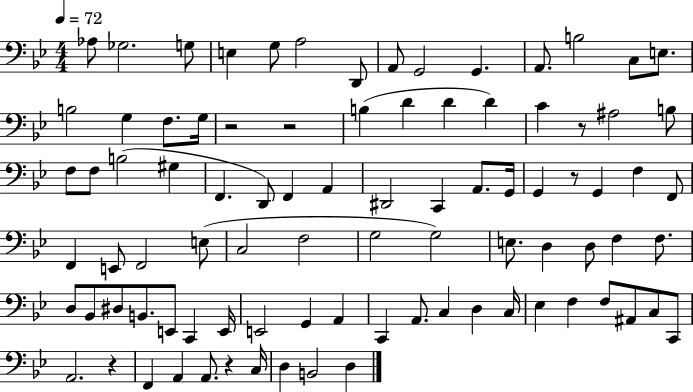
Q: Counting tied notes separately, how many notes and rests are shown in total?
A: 89